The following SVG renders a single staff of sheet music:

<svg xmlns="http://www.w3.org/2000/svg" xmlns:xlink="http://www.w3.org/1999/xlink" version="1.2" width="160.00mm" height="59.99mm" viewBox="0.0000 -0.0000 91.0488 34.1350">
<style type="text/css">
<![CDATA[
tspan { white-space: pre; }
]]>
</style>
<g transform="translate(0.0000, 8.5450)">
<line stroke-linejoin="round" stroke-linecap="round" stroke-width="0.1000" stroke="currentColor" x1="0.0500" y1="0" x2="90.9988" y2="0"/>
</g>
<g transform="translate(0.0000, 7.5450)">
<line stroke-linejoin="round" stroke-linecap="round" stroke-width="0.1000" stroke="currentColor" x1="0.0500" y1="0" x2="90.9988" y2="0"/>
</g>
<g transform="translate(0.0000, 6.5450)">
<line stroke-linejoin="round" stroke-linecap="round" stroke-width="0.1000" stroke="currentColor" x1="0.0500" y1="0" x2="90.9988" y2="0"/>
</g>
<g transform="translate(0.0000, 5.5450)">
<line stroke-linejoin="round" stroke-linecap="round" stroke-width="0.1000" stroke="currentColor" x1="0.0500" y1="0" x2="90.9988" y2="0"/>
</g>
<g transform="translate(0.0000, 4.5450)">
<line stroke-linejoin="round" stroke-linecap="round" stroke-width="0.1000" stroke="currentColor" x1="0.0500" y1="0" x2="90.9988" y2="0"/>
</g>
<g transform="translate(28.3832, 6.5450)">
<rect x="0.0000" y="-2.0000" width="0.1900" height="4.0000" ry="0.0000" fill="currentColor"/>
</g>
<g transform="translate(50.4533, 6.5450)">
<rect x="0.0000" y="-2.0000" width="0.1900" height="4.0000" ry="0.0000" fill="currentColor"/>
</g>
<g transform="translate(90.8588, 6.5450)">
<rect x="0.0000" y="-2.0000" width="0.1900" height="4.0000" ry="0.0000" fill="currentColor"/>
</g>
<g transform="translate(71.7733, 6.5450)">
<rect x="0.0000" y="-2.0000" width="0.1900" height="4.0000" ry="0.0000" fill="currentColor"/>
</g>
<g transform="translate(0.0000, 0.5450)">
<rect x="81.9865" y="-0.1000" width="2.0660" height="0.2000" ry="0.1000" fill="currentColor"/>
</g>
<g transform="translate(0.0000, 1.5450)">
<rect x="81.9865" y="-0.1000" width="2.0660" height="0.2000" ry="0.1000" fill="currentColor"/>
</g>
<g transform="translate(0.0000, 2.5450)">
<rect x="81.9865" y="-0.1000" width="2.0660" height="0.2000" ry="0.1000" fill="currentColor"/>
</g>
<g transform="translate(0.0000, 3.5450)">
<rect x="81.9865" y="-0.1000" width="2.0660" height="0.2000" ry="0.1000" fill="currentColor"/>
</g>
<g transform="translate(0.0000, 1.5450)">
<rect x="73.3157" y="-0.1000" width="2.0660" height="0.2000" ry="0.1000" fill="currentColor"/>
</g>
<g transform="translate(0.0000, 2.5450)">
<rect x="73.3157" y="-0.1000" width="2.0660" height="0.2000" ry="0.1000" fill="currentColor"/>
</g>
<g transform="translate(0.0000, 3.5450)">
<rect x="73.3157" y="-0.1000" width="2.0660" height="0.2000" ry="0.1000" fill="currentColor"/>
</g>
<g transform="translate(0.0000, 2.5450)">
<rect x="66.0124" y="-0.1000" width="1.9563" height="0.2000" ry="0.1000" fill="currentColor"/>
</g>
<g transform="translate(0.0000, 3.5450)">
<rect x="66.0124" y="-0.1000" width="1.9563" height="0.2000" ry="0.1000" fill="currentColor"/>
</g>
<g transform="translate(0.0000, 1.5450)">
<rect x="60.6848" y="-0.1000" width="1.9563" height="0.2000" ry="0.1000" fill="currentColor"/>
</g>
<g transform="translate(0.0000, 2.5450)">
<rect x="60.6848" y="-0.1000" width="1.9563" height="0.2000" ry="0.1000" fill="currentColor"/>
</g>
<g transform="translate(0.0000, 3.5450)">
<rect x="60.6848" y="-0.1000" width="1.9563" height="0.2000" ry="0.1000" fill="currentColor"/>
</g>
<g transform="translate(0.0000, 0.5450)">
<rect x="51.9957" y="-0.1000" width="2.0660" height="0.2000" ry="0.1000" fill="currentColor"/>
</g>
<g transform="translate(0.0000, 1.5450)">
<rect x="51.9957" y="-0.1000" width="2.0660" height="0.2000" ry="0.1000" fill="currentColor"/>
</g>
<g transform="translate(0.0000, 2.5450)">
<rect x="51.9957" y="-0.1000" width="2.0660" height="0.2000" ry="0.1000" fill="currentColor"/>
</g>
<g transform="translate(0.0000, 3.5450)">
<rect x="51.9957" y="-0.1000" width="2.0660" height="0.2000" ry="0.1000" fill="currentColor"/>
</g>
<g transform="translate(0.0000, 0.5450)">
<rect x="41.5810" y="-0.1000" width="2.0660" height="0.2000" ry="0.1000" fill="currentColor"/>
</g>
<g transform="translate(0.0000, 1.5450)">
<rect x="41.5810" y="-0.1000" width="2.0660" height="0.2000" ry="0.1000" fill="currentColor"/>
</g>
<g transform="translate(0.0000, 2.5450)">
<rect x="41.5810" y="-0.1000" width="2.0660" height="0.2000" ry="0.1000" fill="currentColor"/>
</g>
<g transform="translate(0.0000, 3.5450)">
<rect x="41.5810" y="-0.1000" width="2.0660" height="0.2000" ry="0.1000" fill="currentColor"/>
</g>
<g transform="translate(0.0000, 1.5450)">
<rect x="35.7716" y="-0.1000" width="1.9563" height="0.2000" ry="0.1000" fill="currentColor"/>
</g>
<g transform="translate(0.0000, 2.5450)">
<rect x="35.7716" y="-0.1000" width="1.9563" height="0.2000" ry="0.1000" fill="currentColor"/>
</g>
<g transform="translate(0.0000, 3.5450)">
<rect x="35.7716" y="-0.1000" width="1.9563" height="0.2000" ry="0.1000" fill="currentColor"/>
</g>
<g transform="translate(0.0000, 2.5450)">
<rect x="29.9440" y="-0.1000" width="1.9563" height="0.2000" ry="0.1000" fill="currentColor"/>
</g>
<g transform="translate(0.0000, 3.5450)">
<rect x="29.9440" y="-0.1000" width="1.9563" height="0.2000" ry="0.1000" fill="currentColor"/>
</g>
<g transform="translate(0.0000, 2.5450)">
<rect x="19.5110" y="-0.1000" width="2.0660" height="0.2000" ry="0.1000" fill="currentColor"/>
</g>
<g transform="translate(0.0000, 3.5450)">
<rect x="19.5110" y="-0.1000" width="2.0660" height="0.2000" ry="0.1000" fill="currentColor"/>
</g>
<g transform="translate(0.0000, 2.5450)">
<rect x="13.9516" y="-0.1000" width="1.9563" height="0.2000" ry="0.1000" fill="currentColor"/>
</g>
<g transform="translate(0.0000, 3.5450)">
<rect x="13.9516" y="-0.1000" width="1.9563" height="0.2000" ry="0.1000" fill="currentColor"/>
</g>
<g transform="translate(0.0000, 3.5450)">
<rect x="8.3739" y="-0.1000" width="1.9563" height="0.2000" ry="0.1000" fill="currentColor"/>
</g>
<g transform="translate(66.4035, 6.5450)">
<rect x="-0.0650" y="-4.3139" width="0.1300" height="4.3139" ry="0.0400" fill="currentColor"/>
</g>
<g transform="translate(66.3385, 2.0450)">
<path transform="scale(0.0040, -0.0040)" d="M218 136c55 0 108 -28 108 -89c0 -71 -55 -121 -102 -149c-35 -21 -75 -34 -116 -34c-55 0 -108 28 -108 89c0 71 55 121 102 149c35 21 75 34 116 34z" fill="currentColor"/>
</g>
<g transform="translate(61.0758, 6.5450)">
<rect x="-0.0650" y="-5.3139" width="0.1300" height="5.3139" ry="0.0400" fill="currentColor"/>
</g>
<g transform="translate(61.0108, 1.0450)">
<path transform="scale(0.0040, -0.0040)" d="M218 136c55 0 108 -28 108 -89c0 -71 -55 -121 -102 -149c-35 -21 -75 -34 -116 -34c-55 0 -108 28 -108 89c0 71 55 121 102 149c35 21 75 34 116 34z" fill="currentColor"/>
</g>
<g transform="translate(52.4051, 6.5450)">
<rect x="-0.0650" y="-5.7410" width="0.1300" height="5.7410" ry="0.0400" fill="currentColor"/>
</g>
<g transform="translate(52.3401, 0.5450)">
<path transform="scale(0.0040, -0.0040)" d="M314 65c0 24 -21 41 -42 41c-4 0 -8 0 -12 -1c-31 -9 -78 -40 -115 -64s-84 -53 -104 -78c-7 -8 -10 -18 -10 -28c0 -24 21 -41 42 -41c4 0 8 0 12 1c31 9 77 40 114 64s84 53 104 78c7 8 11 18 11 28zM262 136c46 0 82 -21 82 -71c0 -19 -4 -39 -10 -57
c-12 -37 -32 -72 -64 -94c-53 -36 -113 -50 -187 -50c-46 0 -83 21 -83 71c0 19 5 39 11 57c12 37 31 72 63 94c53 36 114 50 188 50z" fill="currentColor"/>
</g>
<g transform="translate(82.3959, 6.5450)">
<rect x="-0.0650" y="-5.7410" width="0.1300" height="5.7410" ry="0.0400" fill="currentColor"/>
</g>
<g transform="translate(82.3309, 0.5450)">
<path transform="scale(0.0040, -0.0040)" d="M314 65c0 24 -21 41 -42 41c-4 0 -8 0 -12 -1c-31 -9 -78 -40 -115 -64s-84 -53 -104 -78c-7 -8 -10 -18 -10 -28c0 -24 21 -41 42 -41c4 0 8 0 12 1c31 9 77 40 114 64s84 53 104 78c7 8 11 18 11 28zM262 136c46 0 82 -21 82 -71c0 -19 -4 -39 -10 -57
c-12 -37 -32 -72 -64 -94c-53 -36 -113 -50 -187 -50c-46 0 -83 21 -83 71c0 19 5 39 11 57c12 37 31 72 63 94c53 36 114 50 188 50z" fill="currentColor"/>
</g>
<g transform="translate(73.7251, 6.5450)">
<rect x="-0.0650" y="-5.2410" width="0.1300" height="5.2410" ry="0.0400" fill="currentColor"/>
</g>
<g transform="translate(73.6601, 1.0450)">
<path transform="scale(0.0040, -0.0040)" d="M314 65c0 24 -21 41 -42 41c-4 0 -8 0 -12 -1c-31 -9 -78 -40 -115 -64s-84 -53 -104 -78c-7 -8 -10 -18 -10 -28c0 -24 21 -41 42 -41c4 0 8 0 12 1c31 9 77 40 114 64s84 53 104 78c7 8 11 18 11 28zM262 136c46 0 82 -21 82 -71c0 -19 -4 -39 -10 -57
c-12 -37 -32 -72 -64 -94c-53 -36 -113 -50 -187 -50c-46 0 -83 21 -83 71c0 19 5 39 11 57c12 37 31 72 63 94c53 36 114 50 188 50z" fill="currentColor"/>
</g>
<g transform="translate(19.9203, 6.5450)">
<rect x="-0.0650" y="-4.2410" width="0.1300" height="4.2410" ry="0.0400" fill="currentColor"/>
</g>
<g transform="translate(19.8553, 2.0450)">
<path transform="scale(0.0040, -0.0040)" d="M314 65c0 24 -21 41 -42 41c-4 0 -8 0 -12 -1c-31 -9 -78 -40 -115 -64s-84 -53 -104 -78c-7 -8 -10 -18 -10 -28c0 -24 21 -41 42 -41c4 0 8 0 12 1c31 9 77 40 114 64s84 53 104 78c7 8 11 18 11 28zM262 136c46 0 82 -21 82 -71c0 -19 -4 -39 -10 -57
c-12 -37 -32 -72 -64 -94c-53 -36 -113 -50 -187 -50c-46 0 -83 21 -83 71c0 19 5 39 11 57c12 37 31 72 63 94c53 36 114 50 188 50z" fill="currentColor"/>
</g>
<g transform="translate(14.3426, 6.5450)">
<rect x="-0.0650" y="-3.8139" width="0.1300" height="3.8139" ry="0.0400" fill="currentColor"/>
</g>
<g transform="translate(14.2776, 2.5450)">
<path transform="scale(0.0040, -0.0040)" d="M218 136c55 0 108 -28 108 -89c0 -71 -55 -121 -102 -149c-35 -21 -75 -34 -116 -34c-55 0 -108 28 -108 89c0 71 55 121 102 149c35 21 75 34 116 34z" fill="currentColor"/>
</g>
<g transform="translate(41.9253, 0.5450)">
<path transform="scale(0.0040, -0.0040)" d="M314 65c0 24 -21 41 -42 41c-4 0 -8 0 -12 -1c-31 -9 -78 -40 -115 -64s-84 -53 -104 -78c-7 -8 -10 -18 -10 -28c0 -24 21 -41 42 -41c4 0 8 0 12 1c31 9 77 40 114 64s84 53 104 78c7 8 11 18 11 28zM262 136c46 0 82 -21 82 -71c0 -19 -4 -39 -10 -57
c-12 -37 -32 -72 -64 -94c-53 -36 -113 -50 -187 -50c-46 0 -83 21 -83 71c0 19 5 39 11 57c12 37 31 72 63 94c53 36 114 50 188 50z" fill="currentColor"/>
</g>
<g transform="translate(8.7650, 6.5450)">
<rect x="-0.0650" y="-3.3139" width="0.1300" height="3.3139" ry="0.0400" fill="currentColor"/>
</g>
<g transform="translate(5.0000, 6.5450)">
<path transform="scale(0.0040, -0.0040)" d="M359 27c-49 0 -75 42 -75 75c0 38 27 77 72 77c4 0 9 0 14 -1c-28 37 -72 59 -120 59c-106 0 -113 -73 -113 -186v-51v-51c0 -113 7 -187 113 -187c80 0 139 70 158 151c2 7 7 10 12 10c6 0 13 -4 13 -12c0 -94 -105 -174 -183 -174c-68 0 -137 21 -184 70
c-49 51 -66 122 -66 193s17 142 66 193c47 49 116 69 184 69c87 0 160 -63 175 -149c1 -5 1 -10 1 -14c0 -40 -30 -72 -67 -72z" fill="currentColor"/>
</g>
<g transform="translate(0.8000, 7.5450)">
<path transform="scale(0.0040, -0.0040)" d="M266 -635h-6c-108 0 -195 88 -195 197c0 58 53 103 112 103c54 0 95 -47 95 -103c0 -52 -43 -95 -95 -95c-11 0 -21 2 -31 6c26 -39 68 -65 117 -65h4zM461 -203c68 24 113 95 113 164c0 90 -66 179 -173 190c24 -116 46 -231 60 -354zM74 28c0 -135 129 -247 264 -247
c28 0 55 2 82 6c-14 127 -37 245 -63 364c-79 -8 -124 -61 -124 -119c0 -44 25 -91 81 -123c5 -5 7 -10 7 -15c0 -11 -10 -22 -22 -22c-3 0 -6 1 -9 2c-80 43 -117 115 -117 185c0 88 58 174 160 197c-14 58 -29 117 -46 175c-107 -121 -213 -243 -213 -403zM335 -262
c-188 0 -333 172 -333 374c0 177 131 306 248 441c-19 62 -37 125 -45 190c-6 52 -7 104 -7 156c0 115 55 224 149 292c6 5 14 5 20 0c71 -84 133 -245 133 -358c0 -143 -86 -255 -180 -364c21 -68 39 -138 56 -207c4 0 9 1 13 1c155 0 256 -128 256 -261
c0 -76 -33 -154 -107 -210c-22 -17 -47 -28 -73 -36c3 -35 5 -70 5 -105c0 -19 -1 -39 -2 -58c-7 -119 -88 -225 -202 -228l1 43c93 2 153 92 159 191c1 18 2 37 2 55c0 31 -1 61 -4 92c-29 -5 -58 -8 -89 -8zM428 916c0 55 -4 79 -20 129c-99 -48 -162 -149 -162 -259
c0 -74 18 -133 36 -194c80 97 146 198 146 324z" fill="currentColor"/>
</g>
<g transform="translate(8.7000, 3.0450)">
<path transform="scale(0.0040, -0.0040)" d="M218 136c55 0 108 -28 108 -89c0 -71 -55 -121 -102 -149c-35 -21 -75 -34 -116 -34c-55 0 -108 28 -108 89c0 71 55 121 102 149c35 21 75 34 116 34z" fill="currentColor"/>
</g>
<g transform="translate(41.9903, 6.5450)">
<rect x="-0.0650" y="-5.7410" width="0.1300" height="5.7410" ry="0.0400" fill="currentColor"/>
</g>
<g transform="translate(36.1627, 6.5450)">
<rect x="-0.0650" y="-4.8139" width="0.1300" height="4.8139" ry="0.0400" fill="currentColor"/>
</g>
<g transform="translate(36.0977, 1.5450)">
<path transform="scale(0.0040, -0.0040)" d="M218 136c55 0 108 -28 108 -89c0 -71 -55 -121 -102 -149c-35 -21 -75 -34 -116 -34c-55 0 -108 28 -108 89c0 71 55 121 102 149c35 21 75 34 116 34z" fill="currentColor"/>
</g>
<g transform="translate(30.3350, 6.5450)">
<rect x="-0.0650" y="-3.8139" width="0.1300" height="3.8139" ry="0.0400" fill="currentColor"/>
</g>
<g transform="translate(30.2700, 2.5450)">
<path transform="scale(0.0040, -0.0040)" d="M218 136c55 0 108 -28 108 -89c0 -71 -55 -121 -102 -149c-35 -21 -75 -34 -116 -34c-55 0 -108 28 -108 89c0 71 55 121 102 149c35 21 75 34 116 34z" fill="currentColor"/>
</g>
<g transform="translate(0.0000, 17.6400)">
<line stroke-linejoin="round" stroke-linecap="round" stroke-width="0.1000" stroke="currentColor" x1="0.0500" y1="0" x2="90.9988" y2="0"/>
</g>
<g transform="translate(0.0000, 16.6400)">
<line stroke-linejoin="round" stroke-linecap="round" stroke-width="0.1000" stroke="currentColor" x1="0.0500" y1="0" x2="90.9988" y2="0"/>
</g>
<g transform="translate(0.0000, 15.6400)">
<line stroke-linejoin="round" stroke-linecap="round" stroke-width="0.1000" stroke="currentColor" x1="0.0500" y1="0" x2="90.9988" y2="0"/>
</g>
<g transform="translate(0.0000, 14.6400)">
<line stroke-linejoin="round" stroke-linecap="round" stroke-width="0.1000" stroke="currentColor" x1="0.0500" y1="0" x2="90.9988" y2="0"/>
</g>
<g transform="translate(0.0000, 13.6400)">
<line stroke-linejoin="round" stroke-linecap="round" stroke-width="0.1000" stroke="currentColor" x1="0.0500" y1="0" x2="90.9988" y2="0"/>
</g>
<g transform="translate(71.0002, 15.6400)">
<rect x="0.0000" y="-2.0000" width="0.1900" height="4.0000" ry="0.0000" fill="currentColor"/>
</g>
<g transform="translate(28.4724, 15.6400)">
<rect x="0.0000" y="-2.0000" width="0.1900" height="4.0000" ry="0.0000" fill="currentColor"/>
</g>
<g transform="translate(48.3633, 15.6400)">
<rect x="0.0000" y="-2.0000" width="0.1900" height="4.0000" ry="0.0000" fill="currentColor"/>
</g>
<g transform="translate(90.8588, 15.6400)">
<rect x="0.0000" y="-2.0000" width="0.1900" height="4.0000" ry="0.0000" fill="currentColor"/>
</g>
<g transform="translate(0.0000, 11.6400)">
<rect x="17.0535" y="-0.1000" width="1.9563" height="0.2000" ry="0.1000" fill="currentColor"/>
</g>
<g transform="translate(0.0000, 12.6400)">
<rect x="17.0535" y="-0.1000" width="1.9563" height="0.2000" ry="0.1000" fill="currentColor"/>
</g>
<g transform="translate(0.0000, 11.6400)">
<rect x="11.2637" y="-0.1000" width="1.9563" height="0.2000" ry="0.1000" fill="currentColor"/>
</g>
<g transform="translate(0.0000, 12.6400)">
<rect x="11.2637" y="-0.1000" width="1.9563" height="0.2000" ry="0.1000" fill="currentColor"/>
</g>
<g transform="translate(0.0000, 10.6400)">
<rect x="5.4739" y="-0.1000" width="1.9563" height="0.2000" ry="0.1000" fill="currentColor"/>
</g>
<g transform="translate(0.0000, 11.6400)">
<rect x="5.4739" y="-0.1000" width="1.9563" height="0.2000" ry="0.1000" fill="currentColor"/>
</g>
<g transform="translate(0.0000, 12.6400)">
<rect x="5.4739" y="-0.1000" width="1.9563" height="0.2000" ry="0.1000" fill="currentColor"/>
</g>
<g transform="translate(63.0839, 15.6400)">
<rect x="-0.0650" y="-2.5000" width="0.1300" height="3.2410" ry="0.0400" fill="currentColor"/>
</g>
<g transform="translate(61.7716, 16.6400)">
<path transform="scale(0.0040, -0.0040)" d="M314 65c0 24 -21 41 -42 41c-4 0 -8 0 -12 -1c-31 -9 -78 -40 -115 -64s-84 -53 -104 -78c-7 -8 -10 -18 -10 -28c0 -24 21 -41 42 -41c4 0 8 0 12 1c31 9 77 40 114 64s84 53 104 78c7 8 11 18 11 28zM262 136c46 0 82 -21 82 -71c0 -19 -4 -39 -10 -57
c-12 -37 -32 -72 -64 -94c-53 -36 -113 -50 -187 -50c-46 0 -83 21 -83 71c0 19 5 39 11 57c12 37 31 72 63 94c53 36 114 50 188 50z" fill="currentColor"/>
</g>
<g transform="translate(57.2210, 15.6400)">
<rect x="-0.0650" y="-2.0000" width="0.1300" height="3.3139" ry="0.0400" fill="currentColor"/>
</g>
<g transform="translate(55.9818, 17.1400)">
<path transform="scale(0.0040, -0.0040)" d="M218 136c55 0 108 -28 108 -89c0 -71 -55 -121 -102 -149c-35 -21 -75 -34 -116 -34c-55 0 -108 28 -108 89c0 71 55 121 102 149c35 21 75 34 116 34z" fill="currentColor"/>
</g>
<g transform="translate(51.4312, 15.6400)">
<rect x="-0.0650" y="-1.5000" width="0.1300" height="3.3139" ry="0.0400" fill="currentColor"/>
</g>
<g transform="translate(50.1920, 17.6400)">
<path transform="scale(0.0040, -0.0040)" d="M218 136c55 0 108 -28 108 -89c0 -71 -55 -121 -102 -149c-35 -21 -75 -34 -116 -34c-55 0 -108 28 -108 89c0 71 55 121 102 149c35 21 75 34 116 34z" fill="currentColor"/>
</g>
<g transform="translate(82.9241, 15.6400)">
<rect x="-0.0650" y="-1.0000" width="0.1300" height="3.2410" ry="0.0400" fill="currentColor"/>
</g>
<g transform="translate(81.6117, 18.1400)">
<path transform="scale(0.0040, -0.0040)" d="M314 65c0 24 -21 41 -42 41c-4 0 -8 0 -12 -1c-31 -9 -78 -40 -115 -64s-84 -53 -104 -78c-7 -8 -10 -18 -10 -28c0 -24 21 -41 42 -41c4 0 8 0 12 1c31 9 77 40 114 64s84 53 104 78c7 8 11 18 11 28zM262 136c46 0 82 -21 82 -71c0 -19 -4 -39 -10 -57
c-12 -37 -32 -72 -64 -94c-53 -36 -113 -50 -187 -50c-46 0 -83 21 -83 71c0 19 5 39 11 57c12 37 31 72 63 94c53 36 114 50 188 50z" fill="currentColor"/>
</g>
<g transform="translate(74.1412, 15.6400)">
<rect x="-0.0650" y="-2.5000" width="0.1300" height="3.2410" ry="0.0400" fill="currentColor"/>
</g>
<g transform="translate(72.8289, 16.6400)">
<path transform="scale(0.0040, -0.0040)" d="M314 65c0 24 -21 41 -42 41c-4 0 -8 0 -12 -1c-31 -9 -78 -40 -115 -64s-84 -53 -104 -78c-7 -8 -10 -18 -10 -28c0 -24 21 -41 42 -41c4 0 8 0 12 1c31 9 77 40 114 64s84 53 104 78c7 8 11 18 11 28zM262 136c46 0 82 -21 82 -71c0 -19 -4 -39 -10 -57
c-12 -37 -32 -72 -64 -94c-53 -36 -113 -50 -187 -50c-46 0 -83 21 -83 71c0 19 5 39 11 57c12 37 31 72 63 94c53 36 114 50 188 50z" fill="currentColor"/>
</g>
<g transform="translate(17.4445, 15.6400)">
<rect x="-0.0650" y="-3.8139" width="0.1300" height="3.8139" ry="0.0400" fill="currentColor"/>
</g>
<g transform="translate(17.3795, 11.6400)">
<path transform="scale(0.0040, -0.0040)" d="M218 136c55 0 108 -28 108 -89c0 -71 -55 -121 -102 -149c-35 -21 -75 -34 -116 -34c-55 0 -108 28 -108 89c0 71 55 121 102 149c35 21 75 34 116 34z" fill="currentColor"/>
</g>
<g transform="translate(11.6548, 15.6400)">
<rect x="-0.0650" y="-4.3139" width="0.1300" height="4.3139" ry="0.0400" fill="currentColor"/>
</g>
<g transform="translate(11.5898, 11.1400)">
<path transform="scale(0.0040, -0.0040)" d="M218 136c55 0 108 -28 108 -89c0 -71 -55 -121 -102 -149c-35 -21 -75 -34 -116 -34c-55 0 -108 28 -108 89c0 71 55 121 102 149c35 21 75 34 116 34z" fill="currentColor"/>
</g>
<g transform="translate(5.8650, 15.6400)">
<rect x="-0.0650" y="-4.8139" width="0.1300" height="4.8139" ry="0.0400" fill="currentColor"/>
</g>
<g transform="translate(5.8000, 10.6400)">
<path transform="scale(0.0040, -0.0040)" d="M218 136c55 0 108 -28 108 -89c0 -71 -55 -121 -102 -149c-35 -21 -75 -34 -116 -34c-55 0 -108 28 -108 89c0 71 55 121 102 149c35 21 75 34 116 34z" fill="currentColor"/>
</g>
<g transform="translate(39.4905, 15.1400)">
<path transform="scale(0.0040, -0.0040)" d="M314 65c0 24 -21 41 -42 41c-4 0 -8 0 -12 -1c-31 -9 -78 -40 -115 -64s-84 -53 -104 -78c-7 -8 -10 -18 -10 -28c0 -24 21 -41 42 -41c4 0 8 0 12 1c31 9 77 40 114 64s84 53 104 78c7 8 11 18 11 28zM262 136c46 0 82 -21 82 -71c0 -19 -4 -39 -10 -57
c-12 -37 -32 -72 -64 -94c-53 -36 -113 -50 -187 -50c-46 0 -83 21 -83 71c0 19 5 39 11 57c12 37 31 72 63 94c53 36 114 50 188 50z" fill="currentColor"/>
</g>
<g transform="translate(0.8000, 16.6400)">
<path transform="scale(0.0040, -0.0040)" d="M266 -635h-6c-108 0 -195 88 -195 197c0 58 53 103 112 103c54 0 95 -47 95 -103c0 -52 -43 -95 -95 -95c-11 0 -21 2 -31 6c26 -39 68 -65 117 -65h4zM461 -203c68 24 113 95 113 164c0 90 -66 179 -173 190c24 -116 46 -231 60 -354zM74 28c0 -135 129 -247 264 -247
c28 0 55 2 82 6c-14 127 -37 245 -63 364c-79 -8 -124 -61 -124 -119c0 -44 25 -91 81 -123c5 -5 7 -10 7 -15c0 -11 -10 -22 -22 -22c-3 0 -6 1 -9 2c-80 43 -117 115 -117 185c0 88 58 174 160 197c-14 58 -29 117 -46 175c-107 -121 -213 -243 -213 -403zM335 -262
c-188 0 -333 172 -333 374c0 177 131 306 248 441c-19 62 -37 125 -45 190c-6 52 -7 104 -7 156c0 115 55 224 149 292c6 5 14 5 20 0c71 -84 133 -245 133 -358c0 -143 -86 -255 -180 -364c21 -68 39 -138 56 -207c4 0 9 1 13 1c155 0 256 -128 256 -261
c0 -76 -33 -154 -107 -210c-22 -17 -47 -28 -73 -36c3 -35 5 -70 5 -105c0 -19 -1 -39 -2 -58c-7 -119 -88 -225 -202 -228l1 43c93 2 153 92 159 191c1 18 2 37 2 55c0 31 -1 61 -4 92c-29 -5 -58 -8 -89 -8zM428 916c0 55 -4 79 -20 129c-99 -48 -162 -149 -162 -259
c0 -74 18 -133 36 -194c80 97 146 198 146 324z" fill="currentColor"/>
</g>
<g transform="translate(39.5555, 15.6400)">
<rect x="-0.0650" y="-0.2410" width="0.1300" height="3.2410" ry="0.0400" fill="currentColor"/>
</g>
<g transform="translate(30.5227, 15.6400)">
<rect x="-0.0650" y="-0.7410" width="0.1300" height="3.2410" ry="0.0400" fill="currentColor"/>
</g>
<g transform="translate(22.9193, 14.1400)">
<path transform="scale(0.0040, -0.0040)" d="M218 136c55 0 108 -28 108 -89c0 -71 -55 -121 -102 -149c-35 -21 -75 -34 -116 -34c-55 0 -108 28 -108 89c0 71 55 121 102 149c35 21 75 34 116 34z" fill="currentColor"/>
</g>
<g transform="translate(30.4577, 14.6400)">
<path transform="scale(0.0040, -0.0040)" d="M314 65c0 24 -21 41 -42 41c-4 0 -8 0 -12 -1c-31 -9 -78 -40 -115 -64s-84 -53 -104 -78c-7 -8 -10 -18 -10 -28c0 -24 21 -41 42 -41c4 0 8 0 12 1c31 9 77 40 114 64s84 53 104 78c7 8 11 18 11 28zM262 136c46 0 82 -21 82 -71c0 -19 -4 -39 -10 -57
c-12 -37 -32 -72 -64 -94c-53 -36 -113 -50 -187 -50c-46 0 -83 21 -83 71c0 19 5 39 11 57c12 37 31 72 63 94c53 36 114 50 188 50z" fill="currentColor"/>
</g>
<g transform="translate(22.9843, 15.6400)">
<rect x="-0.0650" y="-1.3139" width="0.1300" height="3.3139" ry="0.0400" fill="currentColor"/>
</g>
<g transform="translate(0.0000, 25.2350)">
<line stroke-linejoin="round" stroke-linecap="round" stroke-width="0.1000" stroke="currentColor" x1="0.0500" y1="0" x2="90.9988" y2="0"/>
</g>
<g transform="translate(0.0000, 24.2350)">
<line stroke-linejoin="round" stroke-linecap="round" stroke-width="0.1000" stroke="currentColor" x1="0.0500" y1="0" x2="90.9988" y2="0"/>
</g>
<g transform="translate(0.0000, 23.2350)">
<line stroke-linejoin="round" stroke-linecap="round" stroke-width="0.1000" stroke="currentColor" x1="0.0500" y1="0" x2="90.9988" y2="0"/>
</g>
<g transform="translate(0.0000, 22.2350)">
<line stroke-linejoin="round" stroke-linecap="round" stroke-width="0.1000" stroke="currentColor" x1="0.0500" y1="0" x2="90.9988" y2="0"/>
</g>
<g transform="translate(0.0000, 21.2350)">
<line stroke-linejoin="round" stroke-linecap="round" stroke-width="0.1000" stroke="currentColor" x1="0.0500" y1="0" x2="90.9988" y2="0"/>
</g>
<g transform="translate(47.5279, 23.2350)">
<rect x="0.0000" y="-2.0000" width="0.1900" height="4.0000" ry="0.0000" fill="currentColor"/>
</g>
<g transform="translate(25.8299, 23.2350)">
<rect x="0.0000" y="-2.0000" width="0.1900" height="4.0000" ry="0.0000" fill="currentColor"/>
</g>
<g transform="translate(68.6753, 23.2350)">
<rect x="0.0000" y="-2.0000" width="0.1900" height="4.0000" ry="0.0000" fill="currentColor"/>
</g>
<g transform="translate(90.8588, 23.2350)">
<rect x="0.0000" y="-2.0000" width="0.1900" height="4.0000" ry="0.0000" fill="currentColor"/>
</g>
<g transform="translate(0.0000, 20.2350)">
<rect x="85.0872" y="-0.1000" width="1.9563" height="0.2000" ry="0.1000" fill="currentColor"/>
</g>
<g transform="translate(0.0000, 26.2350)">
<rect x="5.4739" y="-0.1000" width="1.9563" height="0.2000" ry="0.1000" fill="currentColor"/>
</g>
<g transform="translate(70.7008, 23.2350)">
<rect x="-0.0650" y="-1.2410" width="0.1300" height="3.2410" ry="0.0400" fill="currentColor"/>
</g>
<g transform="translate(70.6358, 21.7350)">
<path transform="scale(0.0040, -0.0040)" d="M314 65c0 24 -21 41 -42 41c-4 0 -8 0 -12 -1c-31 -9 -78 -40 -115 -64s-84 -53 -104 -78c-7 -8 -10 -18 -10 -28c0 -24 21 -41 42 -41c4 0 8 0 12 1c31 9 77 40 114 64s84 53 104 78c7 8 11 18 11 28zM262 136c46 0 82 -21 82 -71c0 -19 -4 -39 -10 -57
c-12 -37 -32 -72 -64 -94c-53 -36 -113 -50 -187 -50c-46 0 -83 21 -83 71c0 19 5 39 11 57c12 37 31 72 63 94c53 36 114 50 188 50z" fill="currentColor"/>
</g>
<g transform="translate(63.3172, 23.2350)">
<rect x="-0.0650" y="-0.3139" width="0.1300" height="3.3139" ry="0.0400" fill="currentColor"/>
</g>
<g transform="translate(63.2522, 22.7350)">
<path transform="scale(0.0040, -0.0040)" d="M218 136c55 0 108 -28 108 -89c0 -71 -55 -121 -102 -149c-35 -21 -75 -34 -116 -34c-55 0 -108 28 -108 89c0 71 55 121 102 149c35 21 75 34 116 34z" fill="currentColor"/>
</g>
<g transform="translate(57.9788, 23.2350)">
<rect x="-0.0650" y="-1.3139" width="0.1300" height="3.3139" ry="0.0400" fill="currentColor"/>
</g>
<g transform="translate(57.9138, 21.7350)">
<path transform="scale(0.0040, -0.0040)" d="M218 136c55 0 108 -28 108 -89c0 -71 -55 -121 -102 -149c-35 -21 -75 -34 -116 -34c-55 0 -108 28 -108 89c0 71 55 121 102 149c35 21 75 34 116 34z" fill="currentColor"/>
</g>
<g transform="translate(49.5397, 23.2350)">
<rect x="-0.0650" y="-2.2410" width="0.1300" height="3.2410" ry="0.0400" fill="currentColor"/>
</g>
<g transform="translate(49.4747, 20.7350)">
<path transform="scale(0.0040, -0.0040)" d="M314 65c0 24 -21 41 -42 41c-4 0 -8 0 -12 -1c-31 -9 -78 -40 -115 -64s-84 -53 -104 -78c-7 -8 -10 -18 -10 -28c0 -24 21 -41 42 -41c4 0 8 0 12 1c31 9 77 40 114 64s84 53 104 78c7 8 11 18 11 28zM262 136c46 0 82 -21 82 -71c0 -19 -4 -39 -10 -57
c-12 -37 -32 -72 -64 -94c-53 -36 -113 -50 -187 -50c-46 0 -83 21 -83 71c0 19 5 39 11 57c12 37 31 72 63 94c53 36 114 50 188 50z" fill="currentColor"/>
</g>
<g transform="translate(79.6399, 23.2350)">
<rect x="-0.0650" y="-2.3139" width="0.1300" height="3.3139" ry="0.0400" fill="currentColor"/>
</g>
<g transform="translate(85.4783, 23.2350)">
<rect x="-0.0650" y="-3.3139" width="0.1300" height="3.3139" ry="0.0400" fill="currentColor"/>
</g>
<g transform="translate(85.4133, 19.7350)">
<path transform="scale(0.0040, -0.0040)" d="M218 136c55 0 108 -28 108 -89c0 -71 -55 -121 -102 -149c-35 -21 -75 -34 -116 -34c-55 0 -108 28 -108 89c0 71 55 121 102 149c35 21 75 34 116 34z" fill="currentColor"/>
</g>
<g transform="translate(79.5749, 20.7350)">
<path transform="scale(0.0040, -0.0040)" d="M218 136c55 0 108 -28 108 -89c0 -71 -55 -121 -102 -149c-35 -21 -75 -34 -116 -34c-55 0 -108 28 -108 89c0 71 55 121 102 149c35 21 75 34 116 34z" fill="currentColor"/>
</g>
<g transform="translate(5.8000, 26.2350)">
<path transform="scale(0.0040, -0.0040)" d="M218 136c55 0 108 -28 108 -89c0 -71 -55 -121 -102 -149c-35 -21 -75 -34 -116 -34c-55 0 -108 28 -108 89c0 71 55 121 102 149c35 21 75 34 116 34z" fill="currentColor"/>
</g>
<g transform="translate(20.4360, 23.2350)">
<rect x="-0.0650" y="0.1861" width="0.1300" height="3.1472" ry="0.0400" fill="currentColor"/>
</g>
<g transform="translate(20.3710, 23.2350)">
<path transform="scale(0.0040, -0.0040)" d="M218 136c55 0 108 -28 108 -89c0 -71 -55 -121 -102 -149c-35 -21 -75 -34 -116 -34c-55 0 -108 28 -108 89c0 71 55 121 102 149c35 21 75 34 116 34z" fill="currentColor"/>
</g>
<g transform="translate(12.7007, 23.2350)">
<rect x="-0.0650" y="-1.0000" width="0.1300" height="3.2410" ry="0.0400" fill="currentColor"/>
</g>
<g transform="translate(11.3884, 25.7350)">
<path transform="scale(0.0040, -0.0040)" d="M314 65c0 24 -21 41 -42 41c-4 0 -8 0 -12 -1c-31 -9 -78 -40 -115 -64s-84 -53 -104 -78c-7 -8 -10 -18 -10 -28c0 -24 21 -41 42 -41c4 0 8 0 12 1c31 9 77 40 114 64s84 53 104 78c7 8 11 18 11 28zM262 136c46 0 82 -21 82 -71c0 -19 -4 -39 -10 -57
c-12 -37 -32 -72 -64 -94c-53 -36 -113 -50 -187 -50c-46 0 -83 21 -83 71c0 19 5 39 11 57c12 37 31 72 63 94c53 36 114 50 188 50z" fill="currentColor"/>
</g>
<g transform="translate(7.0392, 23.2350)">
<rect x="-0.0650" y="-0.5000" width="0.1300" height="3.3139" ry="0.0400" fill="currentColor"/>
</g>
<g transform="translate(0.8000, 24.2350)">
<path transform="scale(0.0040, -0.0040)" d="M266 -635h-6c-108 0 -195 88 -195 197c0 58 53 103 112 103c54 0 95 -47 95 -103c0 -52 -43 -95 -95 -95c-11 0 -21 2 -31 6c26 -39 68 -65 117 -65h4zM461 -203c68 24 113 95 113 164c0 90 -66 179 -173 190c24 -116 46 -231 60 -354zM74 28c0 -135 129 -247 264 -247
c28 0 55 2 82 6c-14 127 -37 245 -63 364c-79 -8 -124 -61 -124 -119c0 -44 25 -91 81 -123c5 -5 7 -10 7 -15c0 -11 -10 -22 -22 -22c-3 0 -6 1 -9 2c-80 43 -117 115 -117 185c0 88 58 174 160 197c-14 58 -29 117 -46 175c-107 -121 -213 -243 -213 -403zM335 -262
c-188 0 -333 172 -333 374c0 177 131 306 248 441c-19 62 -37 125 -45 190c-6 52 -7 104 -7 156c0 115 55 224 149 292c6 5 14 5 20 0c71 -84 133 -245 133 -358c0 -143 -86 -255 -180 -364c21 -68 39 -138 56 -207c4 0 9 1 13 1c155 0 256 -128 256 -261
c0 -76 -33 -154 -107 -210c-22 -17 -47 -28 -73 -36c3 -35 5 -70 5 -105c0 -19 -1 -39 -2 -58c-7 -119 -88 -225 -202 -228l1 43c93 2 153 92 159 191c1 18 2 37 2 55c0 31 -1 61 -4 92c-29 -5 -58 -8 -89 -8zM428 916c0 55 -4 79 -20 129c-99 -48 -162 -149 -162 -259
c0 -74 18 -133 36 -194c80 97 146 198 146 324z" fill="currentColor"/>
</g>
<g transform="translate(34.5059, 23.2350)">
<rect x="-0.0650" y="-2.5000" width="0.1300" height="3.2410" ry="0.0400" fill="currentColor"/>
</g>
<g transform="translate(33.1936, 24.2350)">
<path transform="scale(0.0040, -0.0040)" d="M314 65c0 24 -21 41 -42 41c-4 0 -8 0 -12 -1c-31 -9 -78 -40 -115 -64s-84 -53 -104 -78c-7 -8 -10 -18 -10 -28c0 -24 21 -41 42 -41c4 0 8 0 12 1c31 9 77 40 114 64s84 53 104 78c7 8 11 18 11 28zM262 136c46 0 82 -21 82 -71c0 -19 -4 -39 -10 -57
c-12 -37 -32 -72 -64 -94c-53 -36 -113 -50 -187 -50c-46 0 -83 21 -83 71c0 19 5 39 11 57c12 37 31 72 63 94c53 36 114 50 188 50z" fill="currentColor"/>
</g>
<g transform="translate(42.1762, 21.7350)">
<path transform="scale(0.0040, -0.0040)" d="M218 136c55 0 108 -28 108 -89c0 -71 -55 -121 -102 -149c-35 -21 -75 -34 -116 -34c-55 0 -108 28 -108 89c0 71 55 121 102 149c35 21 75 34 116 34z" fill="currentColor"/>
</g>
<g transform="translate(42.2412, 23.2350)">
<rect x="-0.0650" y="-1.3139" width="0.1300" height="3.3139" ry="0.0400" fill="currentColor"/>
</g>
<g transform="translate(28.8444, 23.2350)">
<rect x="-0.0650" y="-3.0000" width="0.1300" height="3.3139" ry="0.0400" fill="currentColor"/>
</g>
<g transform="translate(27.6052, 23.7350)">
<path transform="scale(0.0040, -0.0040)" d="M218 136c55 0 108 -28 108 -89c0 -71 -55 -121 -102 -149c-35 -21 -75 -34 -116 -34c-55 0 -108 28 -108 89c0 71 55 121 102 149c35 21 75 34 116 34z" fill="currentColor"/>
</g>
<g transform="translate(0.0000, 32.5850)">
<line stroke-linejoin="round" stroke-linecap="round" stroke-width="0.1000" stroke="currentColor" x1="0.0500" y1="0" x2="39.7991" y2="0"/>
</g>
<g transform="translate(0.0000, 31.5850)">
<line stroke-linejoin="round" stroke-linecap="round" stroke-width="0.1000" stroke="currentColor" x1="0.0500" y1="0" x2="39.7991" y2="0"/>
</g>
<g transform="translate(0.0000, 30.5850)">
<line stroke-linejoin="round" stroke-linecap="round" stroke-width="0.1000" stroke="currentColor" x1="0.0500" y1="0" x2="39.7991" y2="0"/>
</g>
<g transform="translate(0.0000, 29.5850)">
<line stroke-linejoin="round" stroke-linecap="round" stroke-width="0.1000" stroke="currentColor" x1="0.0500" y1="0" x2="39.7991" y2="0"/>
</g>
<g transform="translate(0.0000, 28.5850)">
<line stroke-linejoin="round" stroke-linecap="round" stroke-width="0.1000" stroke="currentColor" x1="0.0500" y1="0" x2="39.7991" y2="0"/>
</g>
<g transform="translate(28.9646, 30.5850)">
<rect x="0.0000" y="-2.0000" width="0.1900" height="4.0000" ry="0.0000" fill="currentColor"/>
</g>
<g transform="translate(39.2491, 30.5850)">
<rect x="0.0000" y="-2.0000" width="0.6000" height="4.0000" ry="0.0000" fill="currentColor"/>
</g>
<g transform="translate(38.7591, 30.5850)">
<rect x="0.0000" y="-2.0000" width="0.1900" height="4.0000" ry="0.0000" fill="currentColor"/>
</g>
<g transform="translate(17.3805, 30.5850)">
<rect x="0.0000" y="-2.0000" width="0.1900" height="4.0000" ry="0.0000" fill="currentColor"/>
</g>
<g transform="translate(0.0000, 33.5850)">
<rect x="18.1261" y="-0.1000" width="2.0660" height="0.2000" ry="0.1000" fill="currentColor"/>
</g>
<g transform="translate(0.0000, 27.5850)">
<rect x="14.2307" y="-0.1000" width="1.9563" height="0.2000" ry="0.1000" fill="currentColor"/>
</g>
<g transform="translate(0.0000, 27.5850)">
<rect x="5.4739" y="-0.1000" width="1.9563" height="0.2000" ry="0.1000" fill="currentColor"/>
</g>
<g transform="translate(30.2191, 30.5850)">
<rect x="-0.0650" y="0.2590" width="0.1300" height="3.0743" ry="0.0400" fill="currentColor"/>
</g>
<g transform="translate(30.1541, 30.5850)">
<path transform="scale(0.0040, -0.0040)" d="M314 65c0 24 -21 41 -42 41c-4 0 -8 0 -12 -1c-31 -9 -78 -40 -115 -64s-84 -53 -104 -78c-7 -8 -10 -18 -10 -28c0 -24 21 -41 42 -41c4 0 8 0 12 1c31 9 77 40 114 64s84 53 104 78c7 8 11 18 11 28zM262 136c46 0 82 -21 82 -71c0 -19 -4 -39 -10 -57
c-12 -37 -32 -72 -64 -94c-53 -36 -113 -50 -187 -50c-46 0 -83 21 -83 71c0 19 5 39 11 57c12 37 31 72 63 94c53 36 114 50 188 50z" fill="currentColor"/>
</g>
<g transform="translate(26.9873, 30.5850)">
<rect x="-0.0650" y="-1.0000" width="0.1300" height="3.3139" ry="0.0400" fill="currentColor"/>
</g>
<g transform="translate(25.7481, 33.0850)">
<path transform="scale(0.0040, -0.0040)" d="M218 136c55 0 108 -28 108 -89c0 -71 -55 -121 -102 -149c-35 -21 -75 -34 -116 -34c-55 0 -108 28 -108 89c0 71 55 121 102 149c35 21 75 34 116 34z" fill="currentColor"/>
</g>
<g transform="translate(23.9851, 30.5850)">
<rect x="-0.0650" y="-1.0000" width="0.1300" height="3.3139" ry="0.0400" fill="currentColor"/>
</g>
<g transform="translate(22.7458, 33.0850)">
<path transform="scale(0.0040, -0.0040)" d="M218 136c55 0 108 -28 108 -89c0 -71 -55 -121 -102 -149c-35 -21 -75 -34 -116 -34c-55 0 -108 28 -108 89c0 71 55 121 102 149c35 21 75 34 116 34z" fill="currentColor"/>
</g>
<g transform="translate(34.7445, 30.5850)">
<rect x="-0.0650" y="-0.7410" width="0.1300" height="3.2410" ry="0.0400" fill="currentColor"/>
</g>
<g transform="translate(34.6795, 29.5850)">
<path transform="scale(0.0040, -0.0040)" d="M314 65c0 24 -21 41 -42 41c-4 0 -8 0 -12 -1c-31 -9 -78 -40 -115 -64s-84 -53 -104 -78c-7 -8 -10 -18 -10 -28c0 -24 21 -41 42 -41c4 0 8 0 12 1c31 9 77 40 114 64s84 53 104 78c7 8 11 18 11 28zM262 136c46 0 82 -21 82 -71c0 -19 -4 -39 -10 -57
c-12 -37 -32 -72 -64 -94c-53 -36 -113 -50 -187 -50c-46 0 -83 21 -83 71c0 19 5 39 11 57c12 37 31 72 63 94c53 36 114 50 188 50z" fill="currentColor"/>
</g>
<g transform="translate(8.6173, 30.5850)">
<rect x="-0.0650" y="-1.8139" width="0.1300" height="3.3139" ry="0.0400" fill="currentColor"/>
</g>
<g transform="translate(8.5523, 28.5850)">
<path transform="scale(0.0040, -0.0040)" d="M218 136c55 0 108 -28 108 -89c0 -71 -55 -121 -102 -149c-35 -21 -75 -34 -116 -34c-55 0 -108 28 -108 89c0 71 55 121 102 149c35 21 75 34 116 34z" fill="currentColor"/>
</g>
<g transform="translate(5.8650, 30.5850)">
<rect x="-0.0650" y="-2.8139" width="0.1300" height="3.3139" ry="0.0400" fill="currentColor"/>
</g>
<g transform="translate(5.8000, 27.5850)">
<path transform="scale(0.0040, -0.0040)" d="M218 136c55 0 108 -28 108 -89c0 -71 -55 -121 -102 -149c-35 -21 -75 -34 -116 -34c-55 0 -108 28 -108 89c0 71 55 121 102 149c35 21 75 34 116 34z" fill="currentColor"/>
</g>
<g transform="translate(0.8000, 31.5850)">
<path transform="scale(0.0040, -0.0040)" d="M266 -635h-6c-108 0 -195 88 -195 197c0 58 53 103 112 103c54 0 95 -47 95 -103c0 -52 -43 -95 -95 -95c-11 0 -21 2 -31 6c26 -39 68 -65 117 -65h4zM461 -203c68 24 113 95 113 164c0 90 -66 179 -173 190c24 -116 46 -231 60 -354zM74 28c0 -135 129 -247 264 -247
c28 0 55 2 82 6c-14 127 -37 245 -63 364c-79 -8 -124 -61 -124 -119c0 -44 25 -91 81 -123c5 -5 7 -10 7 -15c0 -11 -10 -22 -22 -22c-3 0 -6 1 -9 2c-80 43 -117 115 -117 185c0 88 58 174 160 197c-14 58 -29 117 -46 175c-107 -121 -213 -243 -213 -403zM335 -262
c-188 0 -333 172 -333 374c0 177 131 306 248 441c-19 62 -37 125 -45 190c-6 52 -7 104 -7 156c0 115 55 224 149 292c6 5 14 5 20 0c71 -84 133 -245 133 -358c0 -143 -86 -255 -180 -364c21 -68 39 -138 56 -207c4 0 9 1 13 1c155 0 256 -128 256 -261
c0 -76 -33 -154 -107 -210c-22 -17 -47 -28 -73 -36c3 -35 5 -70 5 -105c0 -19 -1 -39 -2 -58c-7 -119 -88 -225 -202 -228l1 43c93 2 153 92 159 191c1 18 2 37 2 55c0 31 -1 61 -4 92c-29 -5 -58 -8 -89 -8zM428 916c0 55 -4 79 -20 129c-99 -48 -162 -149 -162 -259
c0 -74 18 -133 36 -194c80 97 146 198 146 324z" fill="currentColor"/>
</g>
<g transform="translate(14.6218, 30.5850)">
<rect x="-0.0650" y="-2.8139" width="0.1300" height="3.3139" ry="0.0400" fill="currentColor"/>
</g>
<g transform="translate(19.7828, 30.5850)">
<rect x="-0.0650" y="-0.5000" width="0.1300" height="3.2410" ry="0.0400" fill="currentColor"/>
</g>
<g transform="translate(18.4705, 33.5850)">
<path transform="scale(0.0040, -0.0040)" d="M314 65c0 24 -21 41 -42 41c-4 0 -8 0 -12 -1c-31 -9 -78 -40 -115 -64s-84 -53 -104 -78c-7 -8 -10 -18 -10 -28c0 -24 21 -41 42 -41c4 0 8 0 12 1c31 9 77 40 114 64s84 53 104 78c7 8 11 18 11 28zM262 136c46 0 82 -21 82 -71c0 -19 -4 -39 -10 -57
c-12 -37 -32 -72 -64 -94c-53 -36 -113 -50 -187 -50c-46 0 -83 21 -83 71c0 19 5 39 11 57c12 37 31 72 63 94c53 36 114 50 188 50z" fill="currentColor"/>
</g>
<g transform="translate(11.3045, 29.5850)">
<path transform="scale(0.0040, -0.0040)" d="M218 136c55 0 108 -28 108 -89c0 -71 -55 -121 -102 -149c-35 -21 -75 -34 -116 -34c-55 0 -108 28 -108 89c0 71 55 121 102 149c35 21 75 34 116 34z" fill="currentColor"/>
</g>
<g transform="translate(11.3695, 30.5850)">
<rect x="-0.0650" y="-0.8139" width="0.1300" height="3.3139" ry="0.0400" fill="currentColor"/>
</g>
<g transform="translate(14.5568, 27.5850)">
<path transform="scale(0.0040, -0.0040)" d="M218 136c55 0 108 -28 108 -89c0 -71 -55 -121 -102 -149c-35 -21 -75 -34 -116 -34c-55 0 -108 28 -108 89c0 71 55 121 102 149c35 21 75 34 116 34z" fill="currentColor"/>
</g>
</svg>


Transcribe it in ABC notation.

X:1
T:
M:C
L:1/8
K:C
b2 c'2 d'4 | c'2 e'2 g'4 | g'4 f'2 d'2 | f'4 g'4 |
e'2 d'2 c'2 e2 | d4 c4 | E2 F2 G4 | G4 D4 |
C2 D4 B2 | A2 G4 e2 | g4 e2 c2 | e4 g2 b2 |
a2 f2 d2 a2 | C4 D2 D2 | B4 d4 |]